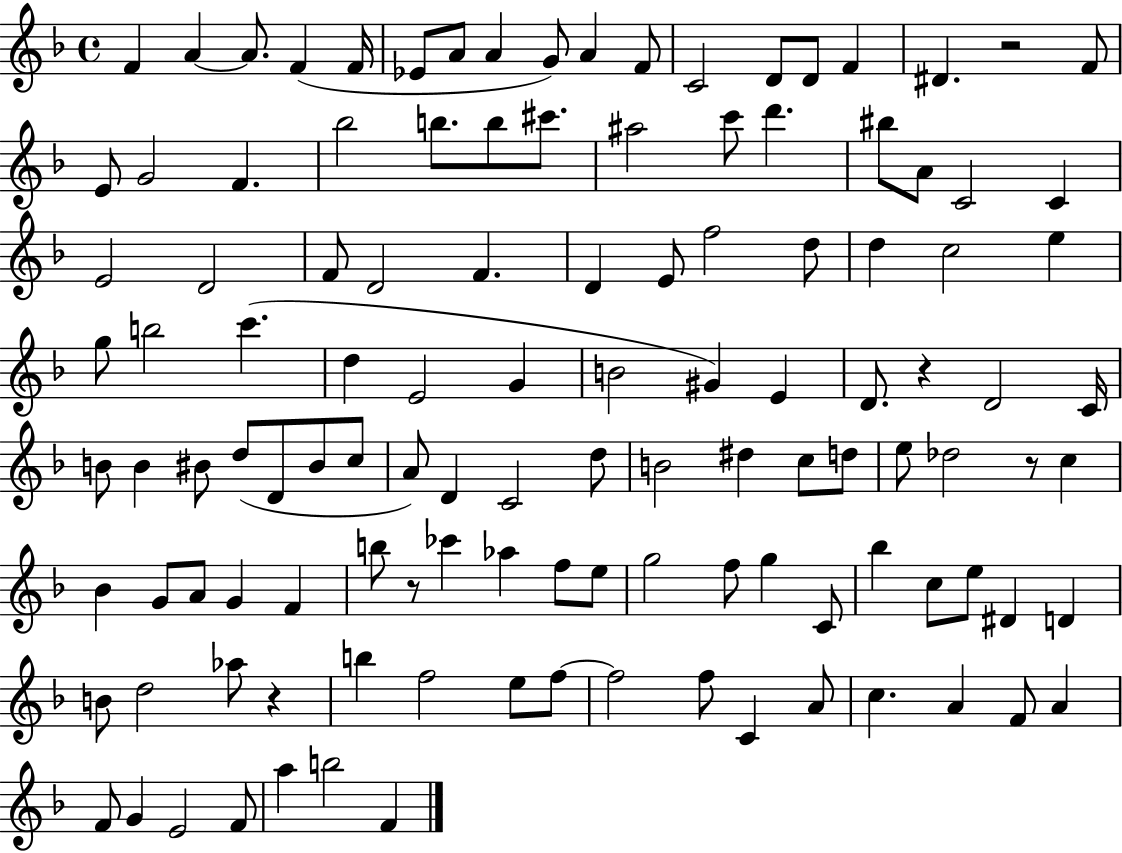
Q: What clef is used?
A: treble